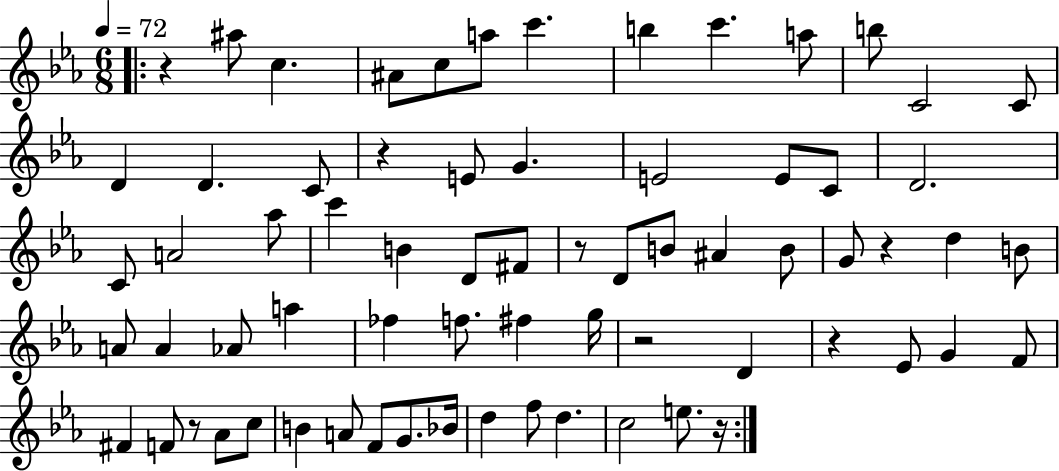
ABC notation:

X:1
T:
M:6/8
L:1/8
Q:1/4=72
K:Eb
|: z2 ^a c3 | ^A c =a c'3 | =b2 c'3 =a | =b C4 C |
D2 D3 C | z2 =E G3 | =E4 =E C | D6 |
C =A4 _a | c'2 =B2 D ^F | z D =B ^A2 =B | G z2 d2 =B |
=A =A2 _A =a2 | _f2 =f3/2 ^f2 g/2 | z4 D2 | z2 E G2 F |
^F2 =F z A c | =B2 =A F G3/2 _B/2 | d2 f d3 | c4 =e3/2 z/2 :|